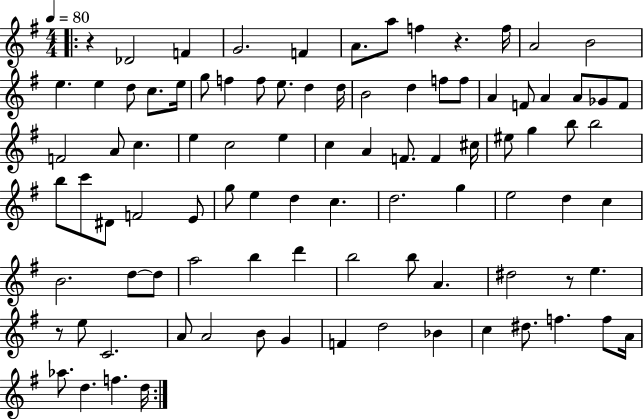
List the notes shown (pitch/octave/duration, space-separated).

R/q Db4/h F4/q G4/h. F4/q A4/e. A5/e F5/q R/q. F5/s A4/h B4/h E5/q. E5/q D5/e C5/e. E5/s G5/e F5/q F5/e E5/e. D5/q D5/s B4/h D5/q F5/e F5/e A4/q F4/e A4/q A4/e Gb4/e F4/e F4/h A4/e C5/q. E5/q C5/h E5/q C5/q A4/q F4/e. F4/q C#5/s E#5/e G5/q B5/e B5/h B5/e C6/e D#4/e F4/h E4/e G5/e E5/q D5/q C5/q. D5/h. G5/q E5/h D5/q C5/q B4/h. D5/e D5/e A5/h B5/q D6/q B5/h B5/e A4/q. D#5/h R/e E5/q. R/e E5/e C4/h. A4/e A4/h B4/e G4/q F4/q D5/h Bb4/q C5/q D#5/e. F5/q. F5/e A4/s Ab5/e. D5/q. F5/q. D5/s